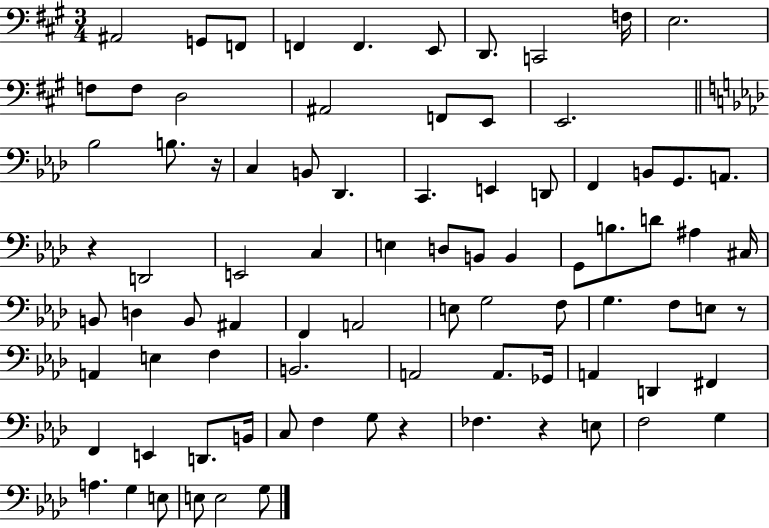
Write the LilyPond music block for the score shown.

{
  \clef bass
  \numericTimeSignature
  \time 3/4
  \key a \major
  ais,2 g,8 f,8 | f,4 f,4. e,8 | d,8. c,2 f16 | e2. | \break f8 f8 d2 | ais,2 f,8 e,8 | e,2. | \bar "||" \break \key f \minor bes2 b8. r16 | c4 b,8 des,4. | c,4. e,4 d,8 | f,4 b,8 g,8. a,8. | \break r4 d,2 | e,2 c4 | e4 d8 b,8 b,4 | g,8 b8. d'8 ais4 cis16 | \break b,8 d4 b,8 ais,4 | f,4 a,2 | e8 g2 f8 | g4. f8 e8 r8 | \break a,4 e4 f4 | b,2. | a,2 a,8. ges,16 | a,4 d,4 fis,4 | \break f,4 e,4 d,8. b,16 | c8 f4 g8 r4 | fes4. r4 e8 | f2 g4 | \break a4. g4 e8 | e8 e2 g8 | \bar "|."
}